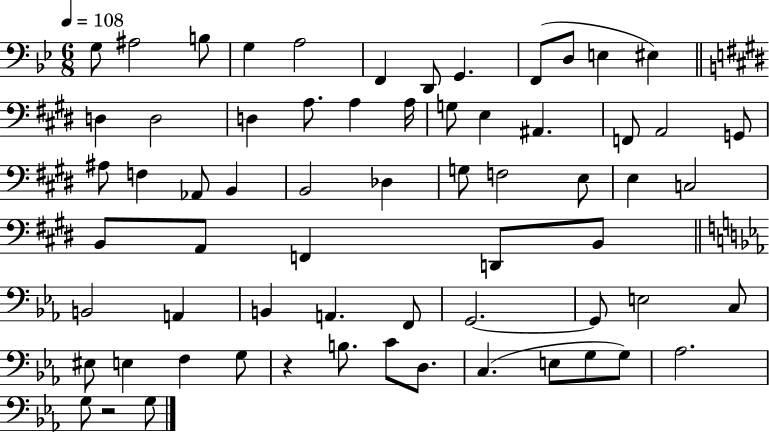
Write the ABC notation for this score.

X:1
T:
M:6/8
L:1/8
Q:1/4=108
K:Bb clef=bass
G, ^A,4 =B, | G,2 A,4 | F,,2 D,, G,,3 | (F,, D, =E,2 ^E,2) ||
K:E clef=bass
=D,2 =D,4 | =D,2 A,3/2 A,2 A,/2 | =G, E,2 ^A,,3 | =F,, A,,4 =G,, |
^A, =F,2 _A,, B,,2 | B,,4 _D,2 | =G, =F,4 E, | E,2 =C,4 |
B,, A,, =F,,2 =D,, B,, ||
K:Eb clef=bass
=B,,4 =A,,2 | =B,,2 =A,,3 F,, | G,,6- | G,, =E,4 C, |
^E, =E,2 F,2 G, | z2 =B,3/2 C D,3/2 | (C,3 =E, G, G,) | A,6 |
G, z4 G, |]